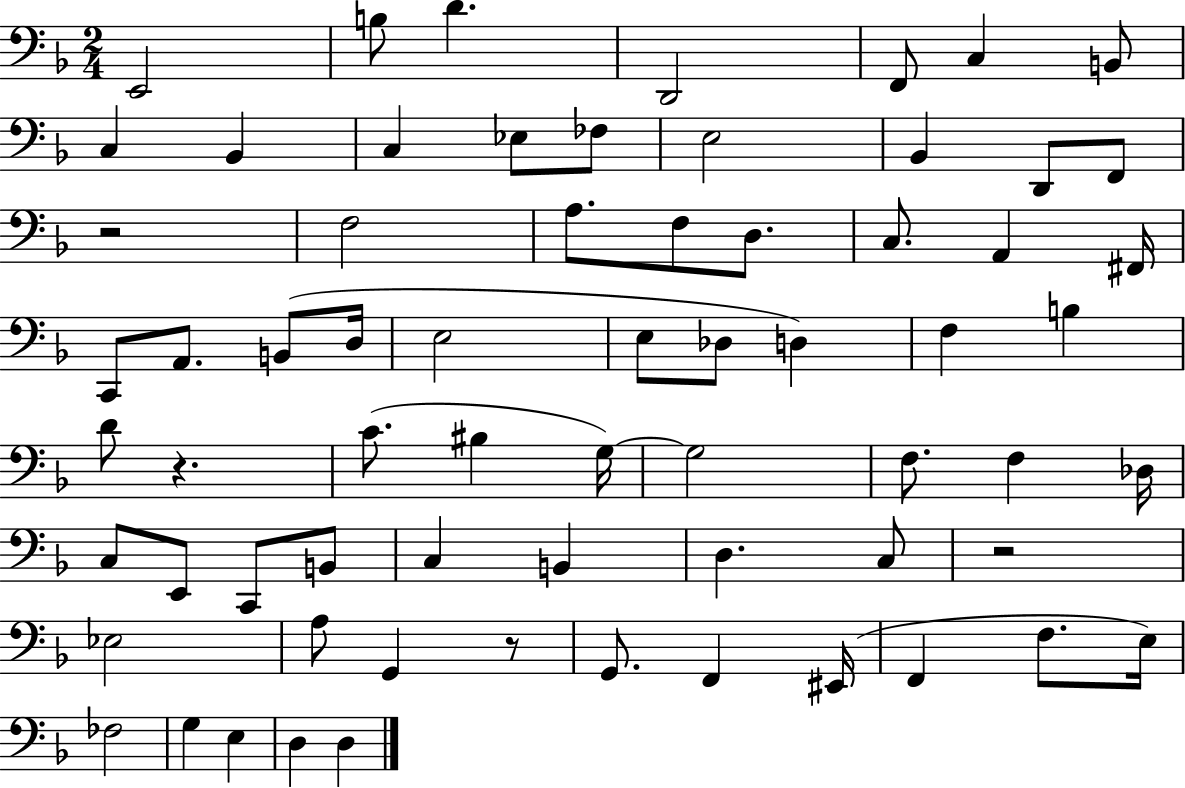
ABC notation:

X:1
T:
M:2/4
L:1/8
K:F clef=bass
E,,4 | =B, D3 | D,,4 | F,, C,2 =B,, |
C,2 B,,2 | C,2 _E, _F, | E,4 | B,,2 D,, F,, |
z4 | F,4 | A,3/2 F, D,3/2 | C,3/2 A,,2 ^F,,/2 |
C,, A,,3/2 (=B,, D,/2 | E,4 | E, _D, =D,2) | F,2 =B,2 |
D z3 | (C3/2 ^B,2 G,/2-) | G,4 | F,3/2 F,2 _D,/2 |
C, E,, C,, =B,, | C,2 =B,,2 | D,3 C, | z4 |
_E,4 | A, G,,2 z | G,,3/2 F,,2 (^E,,/2 | F,,2 F,3/2 E,/2) |
_F,4 | G,2 E,2 | D,2 D,2 |]